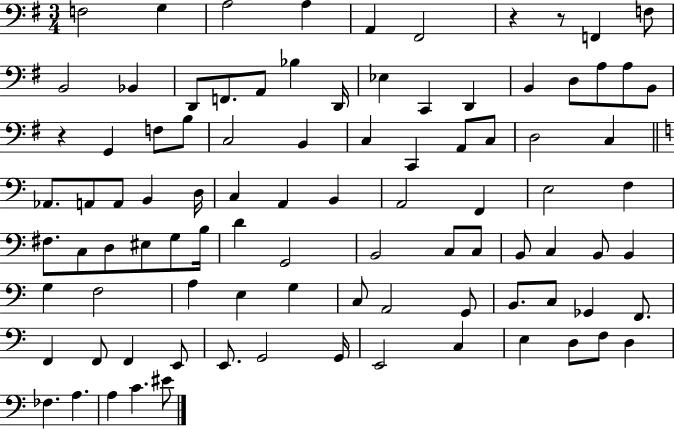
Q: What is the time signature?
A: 3/4